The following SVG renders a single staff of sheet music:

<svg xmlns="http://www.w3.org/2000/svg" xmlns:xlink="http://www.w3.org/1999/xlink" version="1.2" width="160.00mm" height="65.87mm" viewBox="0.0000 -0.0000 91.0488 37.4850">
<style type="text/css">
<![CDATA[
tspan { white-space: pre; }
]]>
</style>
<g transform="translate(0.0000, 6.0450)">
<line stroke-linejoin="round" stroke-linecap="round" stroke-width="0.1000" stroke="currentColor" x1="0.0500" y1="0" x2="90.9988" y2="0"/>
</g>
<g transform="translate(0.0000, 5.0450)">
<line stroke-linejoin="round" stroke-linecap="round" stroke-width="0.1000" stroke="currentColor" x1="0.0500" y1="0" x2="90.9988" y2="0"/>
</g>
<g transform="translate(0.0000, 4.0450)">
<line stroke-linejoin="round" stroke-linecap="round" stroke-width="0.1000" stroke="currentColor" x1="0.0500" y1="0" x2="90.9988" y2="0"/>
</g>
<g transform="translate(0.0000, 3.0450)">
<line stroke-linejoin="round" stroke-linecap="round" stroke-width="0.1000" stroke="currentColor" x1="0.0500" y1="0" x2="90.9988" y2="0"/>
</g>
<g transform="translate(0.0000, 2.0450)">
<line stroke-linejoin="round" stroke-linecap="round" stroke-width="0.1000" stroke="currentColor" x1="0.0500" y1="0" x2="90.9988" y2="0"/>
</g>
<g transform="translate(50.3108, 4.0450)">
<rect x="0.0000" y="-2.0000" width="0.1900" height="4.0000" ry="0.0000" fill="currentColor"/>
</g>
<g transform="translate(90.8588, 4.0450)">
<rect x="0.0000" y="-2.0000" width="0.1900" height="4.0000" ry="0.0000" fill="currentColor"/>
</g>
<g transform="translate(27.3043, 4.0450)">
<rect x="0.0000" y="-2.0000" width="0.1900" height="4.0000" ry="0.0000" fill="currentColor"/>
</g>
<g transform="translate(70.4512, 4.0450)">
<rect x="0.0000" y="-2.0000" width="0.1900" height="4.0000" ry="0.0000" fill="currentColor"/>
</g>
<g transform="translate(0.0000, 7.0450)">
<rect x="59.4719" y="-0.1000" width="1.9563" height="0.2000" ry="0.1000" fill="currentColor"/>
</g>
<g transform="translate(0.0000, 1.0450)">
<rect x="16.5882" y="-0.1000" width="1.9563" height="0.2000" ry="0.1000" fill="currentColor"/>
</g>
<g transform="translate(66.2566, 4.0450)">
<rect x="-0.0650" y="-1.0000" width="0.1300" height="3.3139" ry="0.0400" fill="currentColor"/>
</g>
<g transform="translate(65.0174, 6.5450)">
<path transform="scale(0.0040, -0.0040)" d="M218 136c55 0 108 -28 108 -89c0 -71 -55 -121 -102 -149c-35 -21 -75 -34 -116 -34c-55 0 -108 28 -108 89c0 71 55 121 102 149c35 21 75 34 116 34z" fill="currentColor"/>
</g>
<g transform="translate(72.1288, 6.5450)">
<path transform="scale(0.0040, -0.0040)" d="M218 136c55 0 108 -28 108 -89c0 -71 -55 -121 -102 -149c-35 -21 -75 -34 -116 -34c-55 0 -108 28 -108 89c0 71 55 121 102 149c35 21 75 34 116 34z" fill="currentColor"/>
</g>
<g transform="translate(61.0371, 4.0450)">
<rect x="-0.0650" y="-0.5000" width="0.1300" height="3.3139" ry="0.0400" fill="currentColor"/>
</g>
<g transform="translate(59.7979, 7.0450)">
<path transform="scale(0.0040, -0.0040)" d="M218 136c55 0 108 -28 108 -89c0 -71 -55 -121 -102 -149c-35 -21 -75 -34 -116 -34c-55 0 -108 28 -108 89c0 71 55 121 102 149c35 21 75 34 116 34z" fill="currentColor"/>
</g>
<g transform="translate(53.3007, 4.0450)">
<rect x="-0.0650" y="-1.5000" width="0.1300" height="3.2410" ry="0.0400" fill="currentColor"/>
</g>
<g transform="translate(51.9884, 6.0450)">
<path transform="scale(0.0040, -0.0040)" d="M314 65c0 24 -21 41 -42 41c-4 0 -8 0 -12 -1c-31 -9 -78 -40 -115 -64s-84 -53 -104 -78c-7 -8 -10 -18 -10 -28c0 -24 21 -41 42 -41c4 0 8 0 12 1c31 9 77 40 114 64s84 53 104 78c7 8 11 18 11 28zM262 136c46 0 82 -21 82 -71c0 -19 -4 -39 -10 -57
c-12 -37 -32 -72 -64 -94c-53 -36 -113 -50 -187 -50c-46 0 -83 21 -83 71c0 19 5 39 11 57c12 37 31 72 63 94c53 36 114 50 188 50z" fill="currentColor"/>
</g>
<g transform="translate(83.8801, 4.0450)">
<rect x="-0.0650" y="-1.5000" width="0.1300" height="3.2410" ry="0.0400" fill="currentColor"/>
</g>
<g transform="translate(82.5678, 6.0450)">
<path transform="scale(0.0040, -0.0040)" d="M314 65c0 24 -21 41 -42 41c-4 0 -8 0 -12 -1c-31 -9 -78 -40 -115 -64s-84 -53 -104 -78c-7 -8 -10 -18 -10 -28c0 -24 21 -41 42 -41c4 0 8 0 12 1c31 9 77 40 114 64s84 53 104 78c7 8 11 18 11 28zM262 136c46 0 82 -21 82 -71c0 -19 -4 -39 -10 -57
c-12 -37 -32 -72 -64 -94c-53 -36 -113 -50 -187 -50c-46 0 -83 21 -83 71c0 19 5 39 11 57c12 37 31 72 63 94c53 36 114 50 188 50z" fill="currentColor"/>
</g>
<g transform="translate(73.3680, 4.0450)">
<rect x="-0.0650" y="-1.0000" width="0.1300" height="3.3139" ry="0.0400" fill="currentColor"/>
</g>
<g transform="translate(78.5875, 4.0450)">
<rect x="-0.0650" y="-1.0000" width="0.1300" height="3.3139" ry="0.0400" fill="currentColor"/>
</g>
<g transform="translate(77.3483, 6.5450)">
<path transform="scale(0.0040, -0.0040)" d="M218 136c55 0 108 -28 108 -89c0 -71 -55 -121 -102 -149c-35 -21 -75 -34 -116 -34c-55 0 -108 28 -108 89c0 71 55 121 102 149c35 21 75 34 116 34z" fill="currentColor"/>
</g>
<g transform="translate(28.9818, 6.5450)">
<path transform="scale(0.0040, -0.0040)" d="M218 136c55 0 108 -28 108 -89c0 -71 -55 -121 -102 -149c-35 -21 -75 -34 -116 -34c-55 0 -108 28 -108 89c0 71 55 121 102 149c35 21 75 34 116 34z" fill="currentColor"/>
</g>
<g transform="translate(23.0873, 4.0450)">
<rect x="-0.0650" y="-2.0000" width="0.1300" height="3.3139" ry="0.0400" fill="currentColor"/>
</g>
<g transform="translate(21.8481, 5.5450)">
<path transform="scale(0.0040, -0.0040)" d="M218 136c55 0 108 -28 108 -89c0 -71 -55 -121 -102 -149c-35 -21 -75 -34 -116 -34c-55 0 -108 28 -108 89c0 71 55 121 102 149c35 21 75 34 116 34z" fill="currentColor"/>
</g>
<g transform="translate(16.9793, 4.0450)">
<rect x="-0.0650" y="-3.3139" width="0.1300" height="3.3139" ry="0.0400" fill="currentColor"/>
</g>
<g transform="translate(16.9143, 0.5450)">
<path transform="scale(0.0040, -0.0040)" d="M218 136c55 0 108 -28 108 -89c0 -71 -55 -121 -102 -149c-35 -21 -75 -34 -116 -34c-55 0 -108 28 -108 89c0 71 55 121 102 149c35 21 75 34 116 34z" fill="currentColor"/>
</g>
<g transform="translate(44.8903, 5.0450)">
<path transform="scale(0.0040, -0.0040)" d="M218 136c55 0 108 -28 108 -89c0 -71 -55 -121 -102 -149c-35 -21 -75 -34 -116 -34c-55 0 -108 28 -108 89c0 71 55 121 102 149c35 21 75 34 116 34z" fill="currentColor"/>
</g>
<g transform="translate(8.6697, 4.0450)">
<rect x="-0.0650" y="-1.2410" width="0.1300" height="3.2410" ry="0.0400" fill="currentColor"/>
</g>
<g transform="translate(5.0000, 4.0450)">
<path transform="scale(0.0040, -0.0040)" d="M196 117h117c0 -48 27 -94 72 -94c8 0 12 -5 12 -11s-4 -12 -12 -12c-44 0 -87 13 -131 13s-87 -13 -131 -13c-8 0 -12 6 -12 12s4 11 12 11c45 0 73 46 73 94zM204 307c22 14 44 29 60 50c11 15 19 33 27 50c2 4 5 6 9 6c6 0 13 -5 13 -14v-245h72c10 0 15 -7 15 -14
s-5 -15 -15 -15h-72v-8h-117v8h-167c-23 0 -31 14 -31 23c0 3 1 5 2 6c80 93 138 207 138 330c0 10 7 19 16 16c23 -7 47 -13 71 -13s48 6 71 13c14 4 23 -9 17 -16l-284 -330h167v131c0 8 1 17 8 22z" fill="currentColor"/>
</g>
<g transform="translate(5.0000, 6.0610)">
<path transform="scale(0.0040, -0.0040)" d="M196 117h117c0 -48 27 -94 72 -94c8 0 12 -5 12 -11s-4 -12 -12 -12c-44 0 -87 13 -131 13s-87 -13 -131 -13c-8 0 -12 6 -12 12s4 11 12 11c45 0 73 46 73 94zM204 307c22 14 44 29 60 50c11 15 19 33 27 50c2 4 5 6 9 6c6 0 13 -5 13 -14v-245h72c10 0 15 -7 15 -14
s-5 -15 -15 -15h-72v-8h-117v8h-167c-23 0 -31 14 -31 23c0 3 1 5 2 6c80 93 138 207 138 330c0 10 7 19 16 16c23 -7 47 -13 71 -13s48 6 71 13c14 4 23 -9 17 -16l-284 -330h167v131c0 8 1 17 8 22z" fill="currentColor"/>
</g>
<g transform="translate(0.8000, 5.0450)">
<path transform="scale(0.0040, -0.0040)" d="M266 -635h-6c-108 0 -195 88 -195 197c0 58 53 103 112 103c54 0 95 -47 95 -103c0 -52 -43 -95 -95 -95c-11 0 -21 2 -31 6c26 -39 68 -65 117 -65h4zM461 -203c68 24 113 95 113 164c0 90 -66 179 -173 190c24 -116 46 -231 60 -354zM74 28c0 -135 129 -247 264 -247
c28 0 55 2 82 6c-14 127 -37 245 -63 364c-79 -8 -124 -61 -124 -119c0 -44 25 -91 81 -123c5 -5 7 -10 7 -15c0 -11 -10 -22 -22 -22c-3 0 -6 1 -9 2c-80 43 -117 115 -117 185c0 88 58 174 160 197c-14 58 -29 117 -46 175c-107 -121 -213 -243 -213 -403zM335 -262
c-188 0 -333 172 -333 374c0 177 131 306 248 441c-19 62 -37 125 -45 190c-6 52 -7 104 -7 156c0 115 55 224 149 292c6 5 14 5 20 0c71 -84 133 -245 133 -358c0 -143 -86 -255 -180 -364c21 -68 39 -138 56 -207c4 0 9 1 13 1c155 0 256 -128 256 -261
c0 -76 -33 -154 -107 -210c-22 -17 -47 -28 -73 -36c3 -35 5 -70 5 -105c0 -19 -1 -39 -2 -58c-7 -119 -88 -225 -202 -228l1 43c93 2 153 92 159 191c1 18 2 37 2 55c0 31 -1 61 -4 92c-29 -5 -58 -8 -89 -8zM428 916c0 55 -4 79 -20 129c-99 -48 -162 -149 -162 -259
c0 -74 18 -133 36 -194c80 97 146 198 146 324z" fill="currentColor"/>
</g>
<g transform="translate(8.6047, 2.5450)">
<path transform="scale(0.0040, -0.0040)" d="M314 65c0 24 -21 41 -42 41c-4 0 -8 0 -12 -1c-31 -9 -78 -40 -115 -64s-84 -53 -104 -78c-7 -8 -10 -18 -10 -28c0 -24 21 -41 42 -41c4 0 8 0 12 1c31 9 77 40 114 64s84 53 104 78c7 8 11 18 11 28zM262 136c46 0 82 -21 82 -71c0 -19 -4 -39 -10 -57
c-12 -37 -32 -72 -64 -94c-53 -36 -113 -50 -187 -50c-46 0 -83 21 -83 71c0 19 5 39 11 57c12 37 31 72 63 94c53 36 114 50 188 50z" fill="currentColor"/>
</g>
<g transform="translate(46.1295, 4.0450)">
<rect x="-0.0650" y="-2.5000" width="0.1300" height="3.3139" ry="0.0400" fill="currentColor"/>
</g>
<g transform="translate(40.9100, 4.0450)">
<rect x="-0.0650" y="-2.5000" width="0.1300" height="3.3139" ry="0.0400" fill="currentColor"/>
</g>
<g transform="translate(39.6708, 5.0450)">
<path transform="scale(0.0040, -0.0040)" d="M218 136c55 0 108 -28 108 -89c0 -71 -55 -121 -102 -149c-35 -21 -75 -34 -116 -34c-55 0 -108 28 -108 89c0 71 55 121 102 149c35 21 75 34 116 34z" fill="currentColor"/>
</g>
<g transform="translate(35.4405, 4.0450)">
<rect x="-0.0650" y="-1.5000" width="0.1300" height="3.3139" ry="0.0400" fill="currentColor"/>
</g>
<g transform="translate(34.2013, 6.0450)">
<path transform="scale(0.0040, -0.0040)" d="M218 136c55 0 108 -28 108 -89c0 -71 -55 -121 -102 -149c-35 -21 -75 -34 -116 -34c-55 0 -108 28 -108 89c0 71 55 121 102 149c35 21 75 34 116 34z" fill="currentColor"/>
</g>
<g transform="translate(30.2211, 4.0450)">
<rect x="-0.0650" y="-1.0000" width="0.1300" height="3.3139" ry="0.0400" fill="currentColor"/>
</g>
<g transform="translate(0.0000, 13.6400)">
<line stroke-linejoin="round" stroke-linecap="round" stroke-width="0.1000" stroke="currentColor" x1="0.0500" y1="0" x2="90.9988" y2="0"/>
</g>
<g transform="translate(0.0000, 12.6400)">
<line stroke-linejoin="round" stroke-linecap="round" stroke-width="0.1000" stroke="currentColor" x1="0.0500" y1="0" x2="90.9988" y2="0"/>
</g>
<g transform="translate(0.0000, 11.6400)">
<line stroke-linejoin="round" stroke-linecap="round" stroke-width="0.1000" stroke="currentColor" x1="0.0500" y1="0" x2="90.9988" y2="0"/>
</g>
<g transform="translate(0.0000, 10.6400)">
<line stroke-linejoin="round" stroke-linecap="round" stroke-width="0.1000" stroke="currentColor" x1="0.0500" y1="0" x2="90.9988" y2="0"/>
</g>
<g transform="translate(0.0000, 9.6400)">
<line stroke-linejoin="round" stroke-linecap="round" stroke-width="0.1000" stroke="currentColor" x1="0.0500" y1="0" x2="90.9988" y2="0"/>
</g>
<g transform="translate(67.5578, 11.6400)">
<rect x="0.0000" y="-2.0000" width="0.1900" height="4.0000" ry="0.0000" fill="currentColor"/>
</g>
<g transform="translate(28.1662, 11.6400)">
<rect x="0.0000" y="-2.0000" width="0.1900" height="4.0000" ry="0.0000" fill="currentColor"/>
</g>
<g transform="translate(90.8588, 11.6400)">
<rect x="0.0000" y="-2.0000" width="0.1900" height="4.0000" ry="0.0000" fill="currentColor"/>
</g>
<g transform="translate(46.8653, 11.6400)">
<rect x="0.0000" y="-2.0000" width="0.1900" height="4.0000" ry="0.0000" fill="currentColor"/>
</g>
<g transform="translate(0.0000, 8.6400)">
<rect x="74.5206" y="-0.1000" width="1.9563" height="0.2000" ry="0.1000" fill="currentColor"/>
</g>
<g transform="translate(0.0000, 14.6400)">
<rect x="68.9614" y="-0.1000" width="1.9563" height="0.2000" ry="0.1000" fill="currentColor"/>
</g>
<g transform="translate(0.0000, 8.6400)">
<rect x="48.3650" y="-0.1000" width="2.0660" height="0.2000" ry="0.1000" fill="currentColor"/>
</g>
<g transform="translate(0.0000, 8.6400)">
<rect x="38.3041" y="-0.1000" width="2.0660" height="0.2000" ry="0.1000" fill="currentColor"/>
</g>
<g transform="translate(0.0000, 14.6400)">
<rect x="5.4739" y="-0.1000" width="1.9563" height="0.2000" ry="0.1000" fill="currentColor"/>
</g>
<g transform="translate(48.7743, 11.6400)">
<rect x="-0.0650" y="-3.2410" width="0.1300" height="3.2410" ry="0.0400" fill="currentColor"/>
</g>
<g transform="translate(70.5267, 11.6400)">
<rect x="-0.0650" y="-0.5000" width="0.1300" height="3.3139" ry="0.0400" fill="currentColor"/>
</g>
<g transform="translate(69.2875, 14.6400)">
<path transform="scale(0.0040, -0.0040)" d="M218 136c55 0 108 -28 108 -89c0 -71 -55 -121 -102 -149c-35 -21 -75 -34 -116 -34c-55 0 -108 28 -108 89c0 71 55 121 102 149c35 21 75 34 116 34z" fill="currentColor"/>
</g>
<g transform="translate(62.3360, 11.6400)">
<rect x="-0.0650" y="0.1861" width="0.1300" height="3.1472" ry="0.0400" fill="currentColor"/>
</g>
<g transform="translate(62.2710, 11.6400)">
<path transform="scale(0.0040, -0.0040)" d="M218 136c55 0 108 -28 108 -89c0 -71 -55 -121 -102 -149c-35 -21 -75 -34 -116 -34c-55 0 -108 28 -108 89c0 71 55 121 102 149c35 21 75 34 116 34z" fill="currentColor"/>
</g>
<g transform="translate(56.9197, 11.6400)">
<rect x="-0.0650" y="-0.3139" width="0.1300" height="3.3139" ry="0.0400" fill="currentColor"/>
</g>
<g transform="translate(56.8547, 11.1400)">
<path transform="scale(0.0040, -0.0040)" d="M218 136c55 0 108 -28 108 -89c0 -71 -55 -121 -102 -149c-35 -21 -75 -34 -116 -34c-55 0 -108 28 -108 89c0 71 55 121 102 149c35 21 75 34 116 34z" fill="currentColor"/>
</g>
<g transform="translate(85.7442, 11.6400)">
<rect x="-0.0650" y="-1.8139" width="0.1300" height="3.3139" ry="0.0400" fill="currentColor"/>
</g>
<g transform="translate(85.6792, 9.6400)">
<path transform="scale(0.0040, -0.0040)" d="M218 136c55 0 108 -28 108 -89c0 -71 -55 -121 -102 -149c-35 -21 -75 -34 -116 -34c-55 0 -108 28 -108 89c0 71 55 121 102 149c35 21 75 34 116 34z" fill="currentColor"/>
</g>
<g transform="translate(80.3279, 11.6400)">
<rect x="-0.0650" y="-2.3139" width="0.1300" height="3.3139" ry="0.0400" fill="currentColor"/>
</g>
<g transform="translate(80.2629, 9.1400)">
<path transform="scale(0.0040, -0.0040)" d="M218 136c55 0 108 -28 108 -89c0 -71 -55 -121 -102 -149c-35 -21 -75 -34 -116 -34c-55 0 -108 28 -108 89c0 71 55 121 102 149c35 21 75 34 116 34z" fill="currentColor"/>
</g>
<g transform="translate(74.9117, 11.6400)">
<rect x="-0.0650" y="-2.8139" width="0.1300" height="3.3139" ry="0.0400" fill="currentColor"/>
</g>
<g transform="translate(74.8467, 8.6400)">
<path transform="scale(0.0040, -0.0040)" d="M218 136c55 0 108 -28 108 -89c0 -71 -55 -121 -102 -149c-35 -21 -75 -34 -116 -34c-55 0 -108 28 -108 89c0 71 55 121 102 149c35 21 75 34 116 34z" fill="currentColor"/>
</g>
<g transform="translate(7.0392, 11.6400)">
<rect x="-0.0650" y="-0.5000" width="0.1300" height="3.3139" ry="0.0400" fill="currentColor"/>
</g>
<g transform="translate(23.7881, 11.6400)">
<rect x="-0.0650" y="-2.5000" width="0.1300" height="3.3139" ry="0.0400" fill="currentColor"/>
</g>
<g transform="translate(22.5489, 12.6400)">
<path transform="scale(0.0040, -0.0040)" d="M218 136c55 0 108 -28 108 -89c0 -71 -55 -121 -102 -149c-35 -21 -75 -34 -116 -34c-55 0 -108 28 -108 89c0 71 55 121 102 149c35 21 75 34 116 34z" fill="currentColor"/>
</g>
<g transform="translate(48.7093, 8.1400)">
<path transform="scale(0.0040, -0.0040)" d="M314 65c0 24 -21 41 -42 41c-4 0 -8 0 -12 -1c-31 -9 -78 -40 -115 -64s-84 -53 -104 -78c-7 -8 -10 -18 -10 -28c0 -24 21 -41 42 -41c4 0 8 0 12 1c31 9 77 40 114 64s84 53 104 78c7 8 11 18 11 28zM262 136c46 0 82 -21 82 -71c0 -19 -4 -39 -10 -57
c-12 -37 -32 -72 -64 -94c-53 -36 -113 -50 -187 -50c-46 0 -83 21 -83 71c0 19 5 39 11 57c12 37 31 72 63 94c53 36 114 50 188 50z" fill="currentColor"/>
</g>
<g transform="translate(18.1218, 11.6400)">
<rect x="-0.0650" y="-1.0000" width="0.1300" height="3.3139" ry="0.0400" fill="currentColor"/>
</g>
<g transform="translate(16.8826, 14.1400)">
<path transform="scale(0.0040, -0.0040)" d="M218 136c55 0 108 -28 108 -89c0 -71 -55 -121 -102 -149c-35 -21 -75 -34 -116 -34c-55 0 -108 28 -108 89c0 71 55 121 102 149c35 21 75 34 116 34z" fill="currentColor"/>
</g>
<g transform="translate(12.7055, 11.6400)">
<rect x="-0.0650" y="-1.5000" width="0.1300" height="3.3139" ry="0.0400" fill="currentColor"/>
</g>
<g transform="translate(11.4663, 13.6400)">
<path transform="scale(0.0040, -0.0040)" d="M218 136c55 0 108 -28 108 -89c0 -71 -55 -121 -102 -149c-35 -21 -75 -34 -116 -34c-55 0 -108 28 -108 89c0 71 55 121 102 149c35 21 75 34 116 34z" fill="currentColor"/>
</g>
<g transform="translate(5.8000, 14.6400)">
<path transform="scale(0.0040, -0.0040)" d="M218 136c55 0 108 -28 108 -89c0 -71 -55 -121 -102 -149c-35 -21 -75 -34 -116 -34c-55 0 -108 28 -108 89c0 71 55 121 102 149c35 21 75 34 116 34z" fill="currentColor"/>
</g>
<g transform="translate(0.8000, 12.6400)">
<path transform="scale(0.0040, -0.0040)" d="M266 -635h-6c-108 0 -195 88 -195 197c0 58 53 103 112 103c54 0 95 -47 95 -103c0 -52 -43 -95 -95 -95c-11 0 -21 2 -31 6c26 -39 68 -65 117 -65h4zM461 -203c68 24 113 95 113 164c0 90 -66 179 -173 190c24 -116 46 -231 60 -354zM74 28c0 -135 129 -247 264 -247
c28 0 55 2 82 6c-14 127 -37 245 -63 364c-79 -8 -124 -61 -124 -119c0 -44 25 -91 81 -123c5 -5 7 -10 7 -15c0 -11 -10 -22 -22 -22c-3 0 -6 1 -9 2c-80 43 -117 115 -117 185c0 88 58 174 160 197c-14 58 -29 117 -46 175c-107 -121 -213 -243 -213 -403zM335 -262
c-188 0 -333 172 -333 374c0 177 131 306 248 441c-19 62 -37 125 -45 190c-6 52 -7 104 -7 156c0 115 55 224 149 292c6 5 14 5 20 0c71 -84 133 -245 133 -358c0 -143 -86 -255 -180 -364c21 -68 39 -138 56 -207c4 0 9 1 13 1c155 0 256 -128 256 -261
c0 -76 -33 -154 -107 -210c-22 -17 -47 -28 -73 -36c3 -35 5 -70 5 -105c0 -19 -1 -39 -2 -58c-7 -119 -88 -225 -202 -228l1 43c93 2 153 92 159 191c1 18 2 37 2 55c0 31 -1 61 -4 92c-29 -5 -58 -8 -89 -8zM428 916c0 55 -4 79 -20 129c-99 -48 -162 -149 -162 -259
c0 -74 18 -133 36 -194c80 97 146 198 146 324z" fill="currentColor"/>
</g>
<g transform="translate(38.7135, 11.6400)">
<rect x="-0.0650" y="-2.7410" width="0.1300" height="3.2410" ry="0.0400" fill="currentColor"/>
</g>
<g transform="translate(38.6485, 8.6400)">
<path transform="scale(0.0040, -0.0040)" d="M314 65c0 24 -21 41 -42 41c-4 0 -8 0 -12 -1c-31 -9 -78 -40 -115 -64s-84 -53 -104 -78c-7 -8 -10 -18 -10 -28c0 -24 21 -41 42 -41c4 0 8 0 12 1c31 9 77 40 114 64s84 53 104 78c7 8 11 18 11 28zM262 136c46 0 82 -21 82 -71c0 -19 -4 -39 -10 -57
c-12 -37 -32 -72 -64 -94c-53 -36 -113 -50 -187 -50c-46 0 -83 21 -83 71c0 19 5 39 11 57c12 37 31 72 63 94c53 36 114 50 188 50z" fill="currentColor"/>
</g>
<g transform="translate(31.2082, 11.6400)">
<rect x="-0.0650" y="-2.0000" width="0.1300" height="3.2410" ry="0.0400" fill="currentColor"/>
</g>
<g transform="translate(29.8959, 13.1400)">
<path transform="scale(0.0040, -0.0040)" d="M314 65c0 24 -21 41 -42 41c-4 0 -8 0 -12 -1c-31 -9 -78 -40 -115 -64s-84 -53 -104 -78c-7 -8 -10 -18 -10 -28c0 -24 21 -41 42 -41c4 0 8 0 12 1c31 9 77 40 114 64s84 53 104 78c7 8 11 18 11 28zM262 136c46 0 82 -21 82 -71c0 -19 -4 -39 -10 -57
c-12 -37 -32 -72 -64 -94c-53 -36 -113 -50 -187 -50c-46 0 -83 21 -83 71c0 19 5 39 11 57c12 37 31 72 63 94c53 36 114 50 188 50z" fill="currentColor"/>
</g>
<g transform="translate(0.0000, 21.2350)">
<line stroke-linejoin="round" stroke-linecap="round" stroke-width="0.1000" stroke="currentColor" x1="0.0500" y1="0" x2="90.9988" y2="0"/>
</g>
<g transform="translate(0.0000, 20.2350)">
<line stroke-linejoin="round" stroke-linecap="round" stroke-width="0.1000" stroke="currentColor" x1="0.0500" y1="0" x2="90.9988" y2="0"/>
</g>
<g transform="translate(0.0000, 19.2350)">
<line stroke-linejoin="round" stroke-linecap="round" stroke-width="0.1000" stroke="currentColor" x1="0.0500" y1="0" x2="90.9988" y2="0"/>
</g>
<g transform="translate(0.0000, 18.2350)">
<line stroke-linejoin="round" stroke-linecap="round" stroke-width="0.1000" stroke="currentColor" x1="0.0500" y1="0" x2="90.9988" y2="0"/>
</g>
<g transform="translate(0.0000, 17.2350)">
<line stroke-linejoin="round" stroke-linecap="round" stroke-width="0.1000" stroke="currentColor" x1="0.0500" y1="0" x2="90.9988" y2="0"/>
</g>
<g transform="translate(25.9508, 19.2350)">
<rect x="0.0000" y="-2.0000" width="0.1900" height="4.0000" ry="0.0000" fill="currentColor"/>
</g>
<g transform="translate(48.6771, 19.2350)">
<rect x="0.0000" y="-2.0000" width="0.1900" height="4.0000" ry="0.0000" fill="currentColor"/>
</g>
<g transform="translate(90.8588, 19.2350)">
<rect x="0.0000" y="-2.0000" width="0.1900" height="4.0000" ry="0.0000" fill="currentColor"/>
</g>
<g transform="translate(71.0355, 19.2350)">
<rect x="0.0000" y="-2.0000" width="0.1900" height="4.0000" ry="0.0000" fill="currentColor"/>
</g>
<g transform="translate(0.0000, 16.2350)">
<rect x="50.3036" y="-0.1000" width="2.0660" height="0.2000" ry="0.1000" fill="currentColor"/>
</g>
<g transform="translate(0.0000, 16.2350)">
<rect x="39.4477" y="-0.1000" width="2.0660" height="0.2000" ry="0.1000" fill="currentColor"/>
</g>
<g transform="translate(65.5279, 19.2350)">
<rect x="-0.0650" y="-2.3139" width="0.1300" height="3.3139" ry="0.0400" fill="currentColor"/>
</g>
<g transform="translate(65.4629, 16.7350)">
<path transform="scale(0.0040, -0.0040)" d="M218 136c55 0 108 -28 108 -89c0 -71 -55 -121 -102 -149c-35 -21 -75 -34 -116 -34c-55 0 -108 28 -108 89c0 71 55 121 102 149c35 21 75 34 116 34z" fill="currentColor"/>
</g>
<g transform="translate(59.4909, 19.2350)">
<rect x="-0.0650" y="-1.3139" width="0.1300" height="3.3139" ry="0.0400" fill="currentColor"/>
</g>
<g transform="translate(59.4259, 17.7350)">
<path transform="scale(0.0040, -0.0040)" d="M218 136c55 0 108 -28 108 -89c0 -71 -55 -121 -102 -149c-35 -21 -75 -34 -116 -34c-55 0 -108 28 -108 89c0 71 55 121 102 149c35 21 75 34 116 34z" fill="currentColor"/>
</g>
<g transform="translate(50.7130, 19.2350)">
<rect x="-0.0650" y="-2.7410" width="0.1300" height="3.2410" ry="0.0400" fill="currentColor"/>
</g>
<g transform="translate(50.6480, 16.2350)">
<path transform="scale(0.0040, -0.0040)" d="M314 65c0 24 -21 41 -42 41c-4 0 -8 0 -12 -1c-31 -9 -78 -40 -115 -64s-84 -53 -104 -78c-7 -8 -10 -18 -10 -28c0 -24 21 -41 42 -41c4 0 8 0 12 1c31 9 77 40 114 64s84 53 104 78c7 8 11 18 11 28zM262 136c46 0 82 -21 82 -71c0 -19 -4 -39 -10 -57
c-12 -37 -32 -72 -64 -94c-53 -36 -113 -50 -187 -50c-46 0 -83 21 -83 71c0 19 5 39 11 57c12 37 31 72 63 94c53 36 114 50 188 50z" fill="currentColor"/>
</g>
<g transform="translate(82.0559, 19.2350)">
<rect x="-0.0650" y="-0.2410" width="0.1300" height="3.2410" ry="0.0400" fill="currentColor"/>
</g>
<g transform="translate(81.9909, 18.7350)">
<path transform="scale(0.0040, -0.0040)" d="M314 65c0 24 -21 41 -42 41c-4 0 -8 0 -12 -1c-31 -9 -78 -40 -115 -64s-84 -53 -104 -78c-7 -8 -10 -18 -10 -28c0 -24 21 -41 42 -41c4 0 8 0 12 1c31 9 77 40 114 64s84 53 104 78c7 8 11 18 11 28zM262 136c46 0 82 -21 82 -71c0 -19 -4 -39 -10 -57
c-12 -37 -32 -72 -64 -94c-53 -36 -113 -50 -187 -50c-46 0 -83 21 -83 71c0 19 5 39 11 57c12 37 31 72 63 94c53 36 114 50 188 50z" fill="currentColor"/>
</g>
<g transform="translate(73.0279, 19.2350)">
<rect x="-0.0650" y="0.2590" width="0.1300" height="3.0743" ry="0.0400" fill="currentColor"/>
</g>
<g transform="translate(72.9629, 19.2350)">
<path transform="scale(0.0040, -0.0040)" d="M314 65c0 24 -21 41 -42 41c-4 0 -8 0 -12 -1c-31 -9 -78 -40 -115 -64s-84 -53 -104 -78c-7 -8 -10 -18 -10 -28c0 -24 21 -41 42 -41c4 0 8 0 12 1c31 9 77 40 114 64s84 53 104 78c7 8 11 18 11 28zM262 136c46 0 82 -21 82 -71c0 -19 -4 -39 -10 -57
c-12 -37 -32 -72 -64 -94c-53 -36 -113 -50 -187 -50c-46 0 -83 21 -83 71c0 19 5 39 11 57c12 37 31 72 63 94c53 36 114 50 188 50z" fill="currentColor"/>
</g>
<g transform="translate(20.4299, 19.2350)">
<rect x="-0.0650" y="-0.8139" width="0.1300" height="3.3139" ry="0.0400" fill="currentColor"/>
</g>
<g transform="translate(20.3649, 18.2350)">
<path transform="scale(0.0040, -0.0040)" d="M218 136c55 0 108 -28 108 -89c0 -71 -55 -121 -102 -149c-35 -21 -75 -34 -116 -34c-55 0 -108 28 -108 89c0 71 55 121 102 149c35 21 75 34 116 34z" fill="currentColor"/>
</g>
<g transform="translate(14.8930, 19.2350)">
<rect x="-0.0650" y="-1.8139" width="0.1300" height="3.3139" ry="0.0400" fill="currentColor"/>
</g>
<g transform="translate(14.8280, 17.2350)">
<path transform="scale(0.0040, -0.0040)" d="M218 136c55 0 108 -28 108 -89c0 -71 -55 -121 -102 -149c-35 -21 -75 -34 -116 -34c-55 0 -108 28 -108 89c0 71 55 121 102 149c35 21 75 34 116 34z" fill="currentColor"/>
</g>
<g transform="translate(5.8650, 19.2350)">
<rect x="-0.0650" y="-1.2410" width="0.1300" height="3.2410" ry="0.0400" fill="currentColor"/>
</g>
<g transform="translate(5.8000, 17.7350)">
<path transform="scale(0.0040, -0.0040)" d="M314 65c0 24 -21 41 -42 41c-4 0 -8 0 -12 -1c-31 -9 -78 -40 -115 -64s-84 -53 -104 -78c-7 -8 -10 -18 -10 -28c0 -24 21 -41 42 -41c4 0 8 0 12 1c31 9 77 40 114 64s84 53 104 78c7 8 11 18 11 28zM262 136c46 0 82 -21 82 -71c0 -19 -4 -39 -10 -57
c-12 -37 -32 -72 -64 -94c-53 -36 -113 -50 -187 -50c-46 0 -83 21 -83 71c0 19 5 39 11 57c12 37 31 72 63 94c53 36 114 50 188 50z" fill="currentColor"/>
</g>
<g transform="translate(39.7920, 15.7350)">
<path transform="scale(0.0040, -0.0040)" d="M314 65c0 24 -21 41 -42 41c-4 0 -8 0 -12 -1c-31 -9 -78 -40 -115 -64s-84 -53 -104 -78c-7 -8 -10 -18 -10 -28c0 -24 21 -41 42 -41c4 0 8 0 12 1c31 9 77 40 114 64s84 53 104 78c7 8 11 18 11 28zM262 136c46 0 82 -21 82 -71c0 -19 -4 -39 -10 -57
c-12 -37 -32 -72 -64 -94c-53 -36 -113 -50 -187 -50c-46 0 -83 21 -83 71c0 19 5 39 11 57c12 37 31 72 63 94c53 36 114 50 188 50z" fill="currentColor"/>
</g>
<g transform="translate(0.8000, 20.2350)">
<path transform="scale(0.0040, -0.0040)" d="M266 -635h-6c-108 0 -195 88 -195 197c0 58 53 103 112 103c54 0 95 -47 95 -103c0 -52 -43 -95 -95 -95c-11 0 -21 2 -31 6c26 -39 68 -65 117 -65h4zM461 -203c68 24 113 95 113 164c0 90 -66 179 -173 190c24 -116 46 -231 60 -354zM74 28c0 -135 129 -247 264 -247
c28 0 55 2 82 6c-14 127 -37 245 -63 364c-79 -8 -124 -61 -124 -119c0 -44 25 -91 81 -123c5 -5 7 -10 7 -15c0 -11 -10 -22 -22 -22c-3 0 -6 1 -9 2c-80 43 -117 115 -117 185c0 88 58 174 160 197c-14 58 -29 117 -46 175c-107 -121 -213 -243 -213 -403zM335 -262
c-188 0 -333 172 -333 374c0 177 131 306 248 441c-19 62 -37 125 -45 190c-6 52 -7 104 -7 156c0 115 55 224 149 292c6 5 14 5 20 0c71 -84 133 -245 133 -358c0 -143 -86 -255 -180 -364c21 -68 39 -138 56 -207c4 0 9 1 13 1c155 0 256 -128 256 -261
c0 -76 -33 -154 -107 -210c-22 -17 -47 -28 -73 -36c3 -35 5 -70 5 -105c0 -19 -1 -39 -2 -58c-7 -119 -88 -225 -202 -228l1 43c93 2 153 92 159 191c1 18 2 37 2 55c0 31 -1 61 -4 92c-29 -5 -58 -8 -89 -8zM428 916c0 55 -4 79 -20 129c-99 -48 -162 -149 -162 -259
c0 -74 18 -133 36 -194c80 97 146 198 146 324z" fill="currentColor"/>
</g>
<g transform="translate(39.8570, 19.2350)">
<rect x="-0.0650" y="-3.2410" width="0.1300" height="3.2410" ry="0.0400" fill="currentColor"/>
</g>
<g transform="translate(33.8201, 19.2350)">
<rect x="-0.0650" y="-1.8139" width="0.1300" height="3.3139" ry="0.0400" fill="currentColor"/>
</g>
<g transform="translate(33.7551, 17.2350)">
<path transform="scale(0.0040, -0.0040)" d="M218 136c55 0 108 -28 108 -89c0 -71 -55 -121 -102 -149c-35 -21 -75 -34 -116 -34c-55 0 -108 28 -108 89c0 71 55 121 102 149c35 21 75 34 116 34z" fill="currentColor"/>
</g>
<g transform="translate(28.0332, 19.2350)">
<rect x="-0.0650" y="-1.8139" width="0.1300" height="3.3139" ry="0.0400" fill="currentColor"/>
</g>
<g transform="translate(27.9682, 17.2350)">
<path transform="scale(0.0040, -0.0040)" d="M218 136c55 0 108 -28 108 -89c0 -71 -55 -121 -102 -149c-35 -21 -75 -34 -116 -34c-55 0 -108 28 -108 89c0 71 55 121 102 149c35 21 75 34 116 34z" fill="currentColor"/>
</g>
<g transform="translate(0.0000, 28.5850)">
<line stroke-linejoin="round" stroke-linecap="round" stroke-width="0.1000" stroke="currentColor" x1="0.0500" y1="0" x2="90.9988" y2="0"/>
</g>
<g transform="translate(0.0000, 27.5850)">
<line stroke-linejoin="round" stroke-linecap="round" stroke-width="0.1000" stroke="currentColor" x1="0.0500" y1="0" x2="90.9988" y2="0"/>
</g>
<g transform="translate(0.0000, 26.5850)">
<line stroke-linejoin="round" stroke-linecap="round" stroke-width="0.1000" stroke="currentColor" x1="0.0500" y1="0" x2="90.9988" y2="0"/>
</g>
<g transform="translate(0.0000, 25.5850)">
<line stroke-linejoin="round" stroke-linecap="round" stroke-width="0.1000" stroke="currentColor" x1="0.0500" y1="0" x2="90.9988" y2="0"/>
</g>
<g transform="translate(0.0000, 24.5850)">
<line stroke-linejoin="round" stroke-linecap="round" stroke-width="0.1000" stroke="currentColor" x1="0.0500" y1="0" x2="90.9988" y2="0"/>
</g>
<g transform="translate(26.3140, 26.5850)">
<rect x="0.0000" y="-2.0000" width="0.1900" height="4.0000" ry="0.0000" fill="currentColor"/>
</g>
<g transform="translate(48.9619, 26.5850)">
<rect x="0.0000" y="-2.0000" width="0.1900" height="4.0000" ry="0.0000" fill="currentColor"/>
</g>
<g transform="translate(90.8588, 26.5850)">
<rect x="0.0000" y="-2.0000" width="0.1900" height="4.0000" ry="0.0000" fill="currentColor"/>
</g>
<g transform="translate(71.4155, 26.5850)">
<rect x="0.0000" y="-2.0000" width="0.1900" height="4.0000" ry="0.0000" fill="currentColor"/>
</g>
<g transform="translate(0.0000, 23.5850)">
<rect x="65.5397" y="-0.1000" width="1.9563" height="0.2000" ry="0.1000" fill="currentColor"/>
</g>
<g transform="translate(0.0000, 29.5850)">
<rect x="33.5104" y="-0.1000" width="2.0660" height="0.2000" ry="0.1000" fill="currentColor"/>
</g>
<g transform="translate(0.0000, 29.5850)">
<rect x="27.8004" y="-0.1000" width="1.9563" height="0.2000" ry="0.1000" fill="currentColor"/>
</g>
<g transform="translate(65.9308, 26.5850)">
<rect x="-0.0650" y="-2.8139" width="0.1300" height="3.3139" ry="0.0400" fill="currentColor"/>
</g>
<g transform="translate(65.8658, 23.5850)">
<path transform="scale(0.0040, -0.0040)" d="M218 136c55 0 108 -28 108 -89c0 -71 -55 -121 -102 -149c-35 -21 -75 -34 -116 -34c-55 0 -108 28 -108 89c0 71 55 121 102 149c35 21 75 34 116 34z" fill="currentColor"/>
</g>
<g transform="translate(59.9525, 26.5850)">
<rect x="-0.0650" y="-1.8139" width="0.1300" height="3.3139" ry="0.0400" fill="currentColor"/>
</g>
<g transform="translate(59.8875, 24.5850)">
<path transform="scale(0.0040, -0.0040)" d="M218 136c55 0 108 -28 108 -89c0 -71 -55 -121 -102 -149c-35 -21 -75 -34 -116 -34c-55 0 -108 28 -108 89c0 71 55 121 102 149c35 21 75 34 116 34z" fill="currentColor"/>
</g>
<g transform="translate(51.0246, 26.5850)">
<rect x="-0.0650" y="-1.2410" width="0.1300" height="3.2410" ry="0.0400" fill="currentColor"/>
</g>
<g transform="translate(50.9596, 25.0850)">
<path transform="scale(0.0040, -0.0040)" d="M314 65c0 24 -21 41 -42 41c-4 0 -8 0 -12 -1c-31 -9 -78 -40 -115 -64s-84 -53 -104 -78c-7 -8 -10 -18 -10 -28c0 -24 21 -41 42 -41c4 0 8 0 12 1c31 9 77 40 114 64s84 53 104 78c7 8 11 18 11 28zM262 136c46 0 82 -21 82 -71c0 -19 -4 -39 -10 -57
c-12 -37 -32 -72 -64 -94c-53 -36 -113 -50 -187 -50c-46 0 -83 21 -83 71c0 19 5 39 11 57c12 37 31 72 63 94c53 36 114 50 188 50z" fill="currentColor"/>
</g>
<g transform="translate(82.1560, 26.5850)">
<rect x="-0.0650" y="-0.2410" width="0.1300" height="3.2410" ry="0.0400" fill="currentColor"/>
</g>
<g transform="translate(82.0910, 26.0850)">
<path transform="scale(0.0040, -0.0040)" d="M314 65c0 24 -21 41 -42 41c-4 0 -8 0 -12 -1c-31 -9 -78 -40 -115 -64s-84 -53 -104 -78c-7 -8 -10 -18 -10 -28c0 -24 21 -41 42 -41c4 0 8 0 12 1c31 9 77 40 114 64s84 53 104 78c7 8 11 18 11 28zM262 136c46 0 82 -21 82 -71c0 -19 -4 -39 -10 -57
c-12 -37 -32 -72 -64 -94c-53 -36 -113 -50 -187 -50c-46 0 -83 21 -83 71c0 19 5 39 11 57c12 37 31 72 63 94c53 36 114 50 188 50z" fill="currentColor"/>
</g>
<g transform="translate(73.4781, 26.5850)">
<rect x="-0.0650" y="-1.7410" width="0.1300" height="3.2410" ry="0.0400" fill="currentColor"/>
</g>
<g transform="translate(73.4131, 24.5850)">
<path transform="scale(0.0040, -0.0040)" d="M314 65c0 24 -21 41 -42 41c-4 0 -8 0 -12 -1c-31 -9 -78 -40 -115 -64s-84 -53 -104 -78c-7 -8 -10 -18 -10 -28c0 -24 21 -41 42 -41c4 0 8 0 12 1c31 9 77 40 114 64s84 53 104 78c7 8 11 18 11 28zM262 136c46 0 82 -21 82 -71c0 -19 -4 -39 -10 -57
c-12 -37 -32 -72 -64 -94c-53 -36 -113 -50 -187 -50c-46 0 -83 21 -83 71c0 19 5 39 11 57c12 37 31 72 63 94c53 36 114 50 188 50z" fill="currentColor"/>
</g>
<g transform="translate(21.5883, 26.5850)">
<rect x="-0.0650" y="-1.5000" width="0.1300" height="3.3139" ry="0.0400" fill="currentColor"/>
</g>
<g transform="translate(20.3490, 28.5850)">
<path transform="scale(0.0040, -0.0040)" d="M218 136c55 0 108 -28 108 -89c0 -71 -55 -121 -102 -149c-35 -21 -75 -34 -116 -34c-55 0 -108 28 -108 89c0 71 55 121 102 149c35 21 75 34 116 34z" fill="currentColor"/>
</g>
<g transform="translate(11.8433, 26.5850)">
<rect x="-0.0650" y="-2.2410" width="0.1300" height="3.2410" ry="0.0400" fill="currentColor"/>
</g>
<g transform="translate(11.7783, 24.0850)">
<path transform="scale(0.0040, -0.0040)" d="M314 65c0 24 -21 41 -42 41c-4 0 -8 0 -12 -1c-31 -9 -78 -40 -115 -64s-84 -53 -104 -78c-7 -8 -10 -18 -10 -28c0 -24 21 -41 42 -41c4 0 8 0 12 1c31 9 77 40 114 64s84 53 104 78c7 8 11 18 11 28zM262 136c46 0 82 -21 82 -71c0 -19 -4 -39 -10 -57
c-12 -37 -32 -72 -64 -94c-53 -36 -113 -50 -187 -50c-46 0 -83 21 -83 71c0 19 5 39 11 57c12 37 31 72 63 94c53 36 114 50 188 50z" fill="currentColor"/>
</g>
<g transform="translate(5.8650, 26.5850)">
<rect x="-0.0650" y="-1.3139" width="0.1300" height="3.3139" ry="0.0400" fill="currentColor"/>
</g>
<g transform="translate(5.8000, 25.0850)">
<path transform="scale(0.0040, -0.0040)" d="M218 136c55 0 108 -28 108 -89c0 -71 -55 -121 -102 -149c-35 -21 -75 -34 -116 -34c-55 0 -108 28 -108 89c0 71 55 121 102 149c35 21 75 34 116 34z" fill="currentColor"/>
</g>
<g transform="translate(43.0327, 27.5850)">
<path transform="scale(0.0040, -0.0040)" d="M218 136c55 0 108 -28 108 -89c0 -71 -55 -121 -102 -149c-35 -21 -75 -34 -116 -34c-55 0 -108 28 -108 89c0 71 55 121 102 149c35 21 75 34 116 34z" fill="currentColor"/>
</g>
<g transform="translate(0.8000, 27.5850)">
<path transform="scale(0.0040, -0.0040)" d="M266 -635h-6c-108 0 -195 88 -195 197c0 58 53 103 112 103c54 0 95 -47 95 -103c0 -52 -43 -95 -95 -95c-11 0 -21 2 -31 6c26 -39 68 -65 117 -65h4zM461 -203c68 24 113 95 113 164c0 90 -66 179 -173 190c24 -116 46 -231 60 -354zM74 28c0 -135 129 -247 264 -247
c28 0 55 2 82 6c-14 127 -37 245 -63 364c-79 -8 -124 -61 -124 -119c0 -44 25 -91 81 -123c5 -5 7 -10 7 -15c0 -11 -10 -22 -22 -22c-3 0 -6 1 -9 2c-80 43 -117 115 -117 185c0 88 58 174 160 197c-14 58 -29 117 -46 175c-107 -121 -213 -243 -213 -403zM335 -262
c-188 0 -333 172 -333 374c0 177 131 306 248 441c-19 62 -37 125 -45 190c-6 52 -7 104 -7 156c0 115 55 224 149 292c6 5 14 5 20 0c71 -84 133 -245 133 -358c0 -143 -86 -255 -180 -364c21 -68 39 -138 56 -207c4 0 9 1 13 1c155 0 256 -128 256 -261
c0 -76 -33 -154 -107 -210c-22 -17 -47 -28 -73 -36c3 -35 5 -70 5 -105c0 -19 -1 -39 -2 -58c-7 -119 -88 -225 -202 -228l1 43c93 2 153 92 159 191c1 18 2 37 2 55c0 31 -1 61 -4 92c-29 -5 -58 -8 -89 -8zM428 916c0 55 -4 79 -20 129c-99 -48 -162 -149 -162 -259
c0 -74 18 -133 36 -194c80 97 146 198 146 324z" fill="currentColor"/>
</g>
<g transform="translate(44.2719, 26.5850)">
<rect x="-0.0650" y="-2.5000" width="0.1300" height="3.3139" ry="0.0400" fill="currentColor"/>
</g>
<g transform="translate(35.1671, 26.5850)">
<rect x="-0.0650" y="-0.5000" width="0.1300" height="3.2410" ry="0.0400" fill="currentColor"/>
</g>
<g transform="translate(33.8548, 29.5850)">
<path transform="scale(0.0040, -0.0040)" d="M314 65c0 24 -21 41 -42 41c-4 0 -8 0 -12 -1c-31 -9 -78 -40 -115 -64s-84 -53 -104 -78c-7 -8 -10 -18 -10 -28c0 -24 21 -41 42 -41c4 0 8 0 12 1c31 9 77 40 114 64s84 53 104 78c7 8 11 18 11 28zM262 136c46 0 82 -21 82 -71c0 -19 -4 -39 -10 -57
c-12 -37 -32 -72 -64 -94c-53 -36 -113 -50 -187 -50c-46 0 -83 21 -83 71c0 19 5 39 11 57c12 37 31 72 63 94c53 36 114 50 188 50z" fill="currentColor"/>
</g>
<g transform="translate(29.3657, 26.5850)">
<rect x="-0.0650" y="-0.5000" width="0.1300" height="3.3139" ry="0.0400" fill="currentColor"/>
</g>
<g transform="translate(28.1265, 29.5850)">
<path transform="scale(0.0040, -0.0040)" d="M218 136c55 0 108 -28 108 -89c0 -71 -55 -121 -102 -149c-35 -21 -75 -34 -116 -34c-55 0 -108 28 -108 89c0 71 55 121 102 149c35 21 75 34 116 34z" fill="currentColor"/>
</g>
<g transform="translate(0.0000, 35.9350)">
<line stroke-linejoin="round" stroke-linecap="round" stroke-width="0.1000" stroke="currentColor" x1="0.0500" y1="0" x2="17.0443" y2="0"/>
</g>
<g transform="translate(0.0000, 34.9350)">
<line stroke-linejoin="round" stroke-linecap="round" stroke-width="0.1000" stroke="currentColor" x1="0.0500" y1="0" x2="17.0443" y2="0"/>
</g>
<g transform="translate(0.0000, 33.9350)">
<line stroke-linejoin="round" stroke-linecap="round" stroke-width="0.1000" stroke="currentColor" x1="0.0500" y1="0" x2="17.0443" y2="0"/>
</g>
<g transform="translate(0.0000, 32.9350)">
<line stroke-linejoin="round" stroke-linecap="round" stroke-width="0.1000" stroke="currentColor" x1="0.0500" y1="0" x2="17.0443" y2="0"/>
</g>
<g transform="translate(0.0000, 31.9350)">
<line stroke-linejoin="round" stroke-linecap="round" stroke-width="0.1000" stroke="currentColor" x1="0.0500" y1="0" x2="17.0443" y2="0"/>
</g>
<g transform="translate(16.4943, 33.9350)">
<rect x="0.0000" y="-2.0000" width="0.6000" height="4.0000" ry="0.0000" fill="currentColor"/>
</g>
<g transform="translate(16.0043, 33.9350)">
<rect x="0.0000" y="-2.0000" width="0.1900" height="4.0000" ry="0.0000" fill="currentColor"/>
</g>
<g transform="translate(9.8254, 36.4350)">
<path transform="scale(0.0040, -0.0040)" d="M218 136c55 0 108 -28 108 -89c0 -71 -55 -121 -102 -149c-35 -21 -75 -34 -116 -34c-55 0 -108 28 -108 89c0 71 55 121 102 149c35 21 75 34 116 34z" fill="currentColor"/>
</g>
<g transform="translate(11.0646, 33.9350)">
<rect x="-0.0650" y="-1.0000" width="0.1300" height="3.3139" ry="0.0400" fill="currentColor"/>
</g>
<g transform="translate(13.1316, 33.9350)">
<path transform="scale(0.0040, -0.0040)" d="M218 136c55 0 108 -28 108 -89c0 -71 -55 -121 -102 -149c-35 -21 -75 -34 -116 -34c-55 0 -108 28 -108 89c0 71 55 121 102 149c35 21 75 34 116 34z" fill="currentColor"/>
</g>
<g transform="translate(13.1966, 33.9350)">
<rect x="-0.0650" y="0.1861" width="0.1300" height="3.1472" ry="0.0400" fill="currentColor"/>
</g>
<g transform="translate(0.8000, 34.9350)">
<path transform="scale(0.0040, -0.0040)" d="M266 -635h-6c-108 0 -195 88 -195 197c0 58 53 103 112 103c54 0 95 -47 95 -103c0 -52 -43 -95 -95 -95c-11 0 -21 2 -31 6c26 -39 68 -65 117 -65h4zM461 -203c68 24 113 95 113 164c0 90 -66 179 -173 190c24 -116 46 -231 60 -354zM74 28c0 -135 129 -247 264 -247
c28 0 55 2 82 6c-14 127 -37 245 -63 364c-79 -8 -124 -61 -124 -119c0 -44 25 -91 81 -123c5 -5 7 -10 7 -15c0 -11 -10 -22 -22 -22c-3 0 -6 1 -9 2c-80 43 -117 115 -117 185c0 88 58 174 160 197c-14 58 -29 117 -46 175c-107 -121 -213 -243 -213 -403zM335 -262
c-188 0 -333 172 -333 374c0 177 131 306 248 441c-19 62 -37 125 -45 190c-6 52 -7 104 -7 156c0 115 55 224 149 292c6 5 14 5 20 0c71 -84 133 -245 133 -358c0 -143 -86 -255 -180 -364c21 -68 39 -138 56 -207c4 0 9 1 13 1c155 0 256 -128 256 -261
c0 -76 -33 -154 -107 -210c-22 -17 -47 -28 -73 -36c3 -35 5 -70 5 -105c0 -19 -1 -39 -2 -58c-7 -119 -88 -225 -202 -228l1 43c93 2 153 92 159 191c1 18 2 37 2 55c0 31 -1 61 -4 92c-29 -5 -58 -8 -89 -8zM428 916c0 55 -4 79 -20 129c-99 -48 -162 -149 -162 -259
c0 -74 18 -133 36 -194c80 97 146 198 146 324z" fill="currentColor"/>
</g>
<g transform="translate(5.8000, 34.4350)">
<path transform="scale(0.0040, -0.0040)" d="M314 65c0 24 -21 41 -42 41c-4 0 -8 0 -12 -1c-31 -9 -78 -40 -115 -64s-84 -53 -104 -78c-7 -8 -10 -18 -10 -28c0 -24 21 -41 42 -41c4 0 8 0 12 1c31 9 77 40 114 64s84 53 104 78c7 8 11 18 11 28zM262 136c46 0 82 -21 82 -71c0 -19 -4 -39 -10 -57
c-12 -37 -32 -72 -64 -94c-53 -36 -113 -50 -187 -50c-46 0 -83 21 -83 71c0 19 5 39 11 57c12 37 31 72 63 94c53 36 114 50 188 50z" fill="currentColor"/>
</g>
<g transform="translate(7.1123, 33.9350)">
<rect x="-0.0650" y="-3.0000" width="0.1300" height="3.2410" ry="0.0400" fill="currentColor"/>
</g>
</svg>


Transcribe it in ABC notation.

X:1
T:
M:4/4
L:1/8
K:C
e4 b2 F2 | D2 E2 G2 G2 | E4 C2 D2 | D2 D2 E4 |
C2 E2 D2 G2 | F4 a4 | b4 c2 B2 | C2 a2 g2 f2 |
e4 f2 d2 | f2 f2 b4 | a4 e2 g2 | B4 c4 |
e2 g4 E2 | C2 C4 G2 | e4 f2 a2 | f4 c4 |
A4 D2 B2 |]